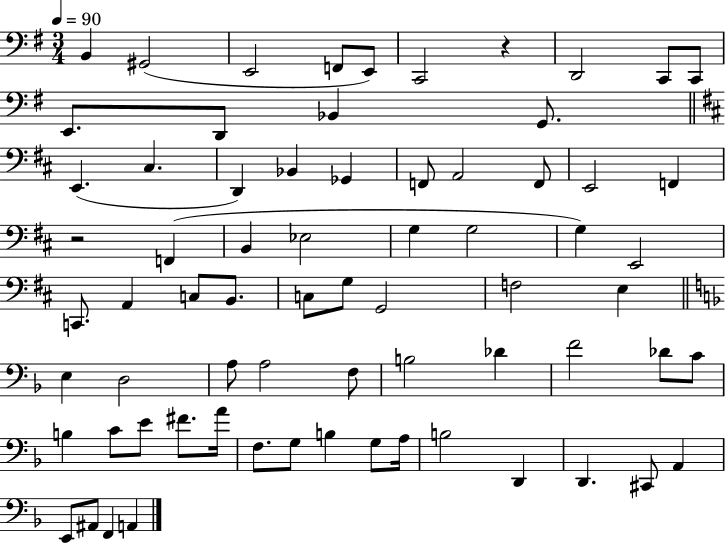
X:1
T:
M:3/4
L:1/8
Q:1/4=90
K:G clef=bass
B,,2 (^G,,4 | E,,4 =F,, E,,) | C,,4 z2 | D,,4 C,, C,, |
E,,3/2 D,, _B,,2 G,,3/2 ||
K:D clef=bass
(E,,3 C,3 | D,,2) _B,,2 _G,,2 | =F,, A,,4 =F,, | E,,4 =F,,2 |
z4 (=F,,2 | B,,2 _E,4 | G,2 G,4 | G,2) E,,4 |
=C,,3/2 A,,2 =C, B,,3/2 | =C, G, G,,4 | =F,4 E,2 ||
K:F clef=bass
E,2 D,4 | A, A,4 F, | =B,4 _D2 | F4 _D C |
=B,2 C E ^F3/2 A/2 | F,3/2 G, =B,2 G, A,/2 | =B,4 D,,2 | D,,3 ^C,, A,,2 |
E,, ^A,, F,,2 =A,,2 |]